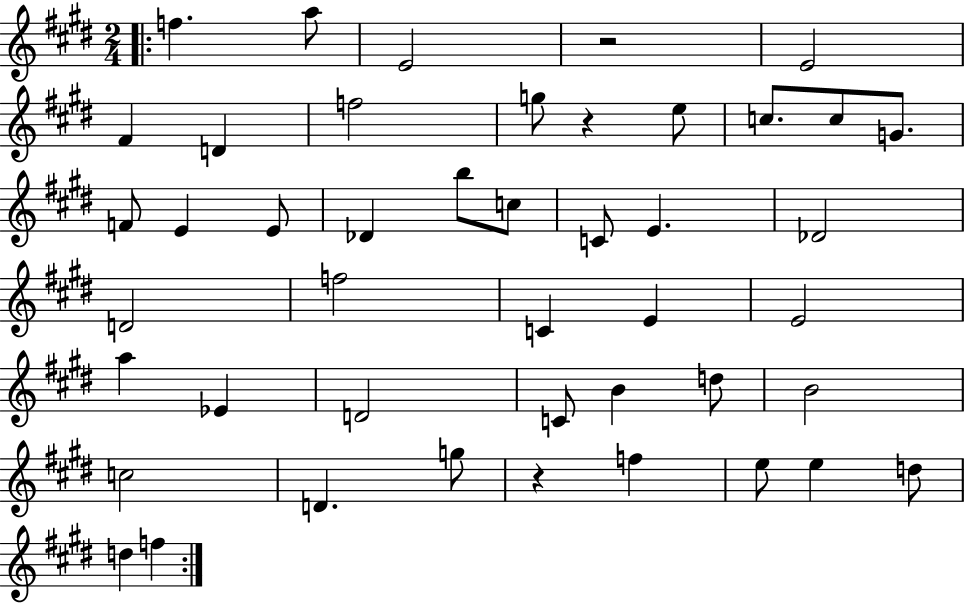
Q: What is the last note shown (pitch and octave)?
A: F5